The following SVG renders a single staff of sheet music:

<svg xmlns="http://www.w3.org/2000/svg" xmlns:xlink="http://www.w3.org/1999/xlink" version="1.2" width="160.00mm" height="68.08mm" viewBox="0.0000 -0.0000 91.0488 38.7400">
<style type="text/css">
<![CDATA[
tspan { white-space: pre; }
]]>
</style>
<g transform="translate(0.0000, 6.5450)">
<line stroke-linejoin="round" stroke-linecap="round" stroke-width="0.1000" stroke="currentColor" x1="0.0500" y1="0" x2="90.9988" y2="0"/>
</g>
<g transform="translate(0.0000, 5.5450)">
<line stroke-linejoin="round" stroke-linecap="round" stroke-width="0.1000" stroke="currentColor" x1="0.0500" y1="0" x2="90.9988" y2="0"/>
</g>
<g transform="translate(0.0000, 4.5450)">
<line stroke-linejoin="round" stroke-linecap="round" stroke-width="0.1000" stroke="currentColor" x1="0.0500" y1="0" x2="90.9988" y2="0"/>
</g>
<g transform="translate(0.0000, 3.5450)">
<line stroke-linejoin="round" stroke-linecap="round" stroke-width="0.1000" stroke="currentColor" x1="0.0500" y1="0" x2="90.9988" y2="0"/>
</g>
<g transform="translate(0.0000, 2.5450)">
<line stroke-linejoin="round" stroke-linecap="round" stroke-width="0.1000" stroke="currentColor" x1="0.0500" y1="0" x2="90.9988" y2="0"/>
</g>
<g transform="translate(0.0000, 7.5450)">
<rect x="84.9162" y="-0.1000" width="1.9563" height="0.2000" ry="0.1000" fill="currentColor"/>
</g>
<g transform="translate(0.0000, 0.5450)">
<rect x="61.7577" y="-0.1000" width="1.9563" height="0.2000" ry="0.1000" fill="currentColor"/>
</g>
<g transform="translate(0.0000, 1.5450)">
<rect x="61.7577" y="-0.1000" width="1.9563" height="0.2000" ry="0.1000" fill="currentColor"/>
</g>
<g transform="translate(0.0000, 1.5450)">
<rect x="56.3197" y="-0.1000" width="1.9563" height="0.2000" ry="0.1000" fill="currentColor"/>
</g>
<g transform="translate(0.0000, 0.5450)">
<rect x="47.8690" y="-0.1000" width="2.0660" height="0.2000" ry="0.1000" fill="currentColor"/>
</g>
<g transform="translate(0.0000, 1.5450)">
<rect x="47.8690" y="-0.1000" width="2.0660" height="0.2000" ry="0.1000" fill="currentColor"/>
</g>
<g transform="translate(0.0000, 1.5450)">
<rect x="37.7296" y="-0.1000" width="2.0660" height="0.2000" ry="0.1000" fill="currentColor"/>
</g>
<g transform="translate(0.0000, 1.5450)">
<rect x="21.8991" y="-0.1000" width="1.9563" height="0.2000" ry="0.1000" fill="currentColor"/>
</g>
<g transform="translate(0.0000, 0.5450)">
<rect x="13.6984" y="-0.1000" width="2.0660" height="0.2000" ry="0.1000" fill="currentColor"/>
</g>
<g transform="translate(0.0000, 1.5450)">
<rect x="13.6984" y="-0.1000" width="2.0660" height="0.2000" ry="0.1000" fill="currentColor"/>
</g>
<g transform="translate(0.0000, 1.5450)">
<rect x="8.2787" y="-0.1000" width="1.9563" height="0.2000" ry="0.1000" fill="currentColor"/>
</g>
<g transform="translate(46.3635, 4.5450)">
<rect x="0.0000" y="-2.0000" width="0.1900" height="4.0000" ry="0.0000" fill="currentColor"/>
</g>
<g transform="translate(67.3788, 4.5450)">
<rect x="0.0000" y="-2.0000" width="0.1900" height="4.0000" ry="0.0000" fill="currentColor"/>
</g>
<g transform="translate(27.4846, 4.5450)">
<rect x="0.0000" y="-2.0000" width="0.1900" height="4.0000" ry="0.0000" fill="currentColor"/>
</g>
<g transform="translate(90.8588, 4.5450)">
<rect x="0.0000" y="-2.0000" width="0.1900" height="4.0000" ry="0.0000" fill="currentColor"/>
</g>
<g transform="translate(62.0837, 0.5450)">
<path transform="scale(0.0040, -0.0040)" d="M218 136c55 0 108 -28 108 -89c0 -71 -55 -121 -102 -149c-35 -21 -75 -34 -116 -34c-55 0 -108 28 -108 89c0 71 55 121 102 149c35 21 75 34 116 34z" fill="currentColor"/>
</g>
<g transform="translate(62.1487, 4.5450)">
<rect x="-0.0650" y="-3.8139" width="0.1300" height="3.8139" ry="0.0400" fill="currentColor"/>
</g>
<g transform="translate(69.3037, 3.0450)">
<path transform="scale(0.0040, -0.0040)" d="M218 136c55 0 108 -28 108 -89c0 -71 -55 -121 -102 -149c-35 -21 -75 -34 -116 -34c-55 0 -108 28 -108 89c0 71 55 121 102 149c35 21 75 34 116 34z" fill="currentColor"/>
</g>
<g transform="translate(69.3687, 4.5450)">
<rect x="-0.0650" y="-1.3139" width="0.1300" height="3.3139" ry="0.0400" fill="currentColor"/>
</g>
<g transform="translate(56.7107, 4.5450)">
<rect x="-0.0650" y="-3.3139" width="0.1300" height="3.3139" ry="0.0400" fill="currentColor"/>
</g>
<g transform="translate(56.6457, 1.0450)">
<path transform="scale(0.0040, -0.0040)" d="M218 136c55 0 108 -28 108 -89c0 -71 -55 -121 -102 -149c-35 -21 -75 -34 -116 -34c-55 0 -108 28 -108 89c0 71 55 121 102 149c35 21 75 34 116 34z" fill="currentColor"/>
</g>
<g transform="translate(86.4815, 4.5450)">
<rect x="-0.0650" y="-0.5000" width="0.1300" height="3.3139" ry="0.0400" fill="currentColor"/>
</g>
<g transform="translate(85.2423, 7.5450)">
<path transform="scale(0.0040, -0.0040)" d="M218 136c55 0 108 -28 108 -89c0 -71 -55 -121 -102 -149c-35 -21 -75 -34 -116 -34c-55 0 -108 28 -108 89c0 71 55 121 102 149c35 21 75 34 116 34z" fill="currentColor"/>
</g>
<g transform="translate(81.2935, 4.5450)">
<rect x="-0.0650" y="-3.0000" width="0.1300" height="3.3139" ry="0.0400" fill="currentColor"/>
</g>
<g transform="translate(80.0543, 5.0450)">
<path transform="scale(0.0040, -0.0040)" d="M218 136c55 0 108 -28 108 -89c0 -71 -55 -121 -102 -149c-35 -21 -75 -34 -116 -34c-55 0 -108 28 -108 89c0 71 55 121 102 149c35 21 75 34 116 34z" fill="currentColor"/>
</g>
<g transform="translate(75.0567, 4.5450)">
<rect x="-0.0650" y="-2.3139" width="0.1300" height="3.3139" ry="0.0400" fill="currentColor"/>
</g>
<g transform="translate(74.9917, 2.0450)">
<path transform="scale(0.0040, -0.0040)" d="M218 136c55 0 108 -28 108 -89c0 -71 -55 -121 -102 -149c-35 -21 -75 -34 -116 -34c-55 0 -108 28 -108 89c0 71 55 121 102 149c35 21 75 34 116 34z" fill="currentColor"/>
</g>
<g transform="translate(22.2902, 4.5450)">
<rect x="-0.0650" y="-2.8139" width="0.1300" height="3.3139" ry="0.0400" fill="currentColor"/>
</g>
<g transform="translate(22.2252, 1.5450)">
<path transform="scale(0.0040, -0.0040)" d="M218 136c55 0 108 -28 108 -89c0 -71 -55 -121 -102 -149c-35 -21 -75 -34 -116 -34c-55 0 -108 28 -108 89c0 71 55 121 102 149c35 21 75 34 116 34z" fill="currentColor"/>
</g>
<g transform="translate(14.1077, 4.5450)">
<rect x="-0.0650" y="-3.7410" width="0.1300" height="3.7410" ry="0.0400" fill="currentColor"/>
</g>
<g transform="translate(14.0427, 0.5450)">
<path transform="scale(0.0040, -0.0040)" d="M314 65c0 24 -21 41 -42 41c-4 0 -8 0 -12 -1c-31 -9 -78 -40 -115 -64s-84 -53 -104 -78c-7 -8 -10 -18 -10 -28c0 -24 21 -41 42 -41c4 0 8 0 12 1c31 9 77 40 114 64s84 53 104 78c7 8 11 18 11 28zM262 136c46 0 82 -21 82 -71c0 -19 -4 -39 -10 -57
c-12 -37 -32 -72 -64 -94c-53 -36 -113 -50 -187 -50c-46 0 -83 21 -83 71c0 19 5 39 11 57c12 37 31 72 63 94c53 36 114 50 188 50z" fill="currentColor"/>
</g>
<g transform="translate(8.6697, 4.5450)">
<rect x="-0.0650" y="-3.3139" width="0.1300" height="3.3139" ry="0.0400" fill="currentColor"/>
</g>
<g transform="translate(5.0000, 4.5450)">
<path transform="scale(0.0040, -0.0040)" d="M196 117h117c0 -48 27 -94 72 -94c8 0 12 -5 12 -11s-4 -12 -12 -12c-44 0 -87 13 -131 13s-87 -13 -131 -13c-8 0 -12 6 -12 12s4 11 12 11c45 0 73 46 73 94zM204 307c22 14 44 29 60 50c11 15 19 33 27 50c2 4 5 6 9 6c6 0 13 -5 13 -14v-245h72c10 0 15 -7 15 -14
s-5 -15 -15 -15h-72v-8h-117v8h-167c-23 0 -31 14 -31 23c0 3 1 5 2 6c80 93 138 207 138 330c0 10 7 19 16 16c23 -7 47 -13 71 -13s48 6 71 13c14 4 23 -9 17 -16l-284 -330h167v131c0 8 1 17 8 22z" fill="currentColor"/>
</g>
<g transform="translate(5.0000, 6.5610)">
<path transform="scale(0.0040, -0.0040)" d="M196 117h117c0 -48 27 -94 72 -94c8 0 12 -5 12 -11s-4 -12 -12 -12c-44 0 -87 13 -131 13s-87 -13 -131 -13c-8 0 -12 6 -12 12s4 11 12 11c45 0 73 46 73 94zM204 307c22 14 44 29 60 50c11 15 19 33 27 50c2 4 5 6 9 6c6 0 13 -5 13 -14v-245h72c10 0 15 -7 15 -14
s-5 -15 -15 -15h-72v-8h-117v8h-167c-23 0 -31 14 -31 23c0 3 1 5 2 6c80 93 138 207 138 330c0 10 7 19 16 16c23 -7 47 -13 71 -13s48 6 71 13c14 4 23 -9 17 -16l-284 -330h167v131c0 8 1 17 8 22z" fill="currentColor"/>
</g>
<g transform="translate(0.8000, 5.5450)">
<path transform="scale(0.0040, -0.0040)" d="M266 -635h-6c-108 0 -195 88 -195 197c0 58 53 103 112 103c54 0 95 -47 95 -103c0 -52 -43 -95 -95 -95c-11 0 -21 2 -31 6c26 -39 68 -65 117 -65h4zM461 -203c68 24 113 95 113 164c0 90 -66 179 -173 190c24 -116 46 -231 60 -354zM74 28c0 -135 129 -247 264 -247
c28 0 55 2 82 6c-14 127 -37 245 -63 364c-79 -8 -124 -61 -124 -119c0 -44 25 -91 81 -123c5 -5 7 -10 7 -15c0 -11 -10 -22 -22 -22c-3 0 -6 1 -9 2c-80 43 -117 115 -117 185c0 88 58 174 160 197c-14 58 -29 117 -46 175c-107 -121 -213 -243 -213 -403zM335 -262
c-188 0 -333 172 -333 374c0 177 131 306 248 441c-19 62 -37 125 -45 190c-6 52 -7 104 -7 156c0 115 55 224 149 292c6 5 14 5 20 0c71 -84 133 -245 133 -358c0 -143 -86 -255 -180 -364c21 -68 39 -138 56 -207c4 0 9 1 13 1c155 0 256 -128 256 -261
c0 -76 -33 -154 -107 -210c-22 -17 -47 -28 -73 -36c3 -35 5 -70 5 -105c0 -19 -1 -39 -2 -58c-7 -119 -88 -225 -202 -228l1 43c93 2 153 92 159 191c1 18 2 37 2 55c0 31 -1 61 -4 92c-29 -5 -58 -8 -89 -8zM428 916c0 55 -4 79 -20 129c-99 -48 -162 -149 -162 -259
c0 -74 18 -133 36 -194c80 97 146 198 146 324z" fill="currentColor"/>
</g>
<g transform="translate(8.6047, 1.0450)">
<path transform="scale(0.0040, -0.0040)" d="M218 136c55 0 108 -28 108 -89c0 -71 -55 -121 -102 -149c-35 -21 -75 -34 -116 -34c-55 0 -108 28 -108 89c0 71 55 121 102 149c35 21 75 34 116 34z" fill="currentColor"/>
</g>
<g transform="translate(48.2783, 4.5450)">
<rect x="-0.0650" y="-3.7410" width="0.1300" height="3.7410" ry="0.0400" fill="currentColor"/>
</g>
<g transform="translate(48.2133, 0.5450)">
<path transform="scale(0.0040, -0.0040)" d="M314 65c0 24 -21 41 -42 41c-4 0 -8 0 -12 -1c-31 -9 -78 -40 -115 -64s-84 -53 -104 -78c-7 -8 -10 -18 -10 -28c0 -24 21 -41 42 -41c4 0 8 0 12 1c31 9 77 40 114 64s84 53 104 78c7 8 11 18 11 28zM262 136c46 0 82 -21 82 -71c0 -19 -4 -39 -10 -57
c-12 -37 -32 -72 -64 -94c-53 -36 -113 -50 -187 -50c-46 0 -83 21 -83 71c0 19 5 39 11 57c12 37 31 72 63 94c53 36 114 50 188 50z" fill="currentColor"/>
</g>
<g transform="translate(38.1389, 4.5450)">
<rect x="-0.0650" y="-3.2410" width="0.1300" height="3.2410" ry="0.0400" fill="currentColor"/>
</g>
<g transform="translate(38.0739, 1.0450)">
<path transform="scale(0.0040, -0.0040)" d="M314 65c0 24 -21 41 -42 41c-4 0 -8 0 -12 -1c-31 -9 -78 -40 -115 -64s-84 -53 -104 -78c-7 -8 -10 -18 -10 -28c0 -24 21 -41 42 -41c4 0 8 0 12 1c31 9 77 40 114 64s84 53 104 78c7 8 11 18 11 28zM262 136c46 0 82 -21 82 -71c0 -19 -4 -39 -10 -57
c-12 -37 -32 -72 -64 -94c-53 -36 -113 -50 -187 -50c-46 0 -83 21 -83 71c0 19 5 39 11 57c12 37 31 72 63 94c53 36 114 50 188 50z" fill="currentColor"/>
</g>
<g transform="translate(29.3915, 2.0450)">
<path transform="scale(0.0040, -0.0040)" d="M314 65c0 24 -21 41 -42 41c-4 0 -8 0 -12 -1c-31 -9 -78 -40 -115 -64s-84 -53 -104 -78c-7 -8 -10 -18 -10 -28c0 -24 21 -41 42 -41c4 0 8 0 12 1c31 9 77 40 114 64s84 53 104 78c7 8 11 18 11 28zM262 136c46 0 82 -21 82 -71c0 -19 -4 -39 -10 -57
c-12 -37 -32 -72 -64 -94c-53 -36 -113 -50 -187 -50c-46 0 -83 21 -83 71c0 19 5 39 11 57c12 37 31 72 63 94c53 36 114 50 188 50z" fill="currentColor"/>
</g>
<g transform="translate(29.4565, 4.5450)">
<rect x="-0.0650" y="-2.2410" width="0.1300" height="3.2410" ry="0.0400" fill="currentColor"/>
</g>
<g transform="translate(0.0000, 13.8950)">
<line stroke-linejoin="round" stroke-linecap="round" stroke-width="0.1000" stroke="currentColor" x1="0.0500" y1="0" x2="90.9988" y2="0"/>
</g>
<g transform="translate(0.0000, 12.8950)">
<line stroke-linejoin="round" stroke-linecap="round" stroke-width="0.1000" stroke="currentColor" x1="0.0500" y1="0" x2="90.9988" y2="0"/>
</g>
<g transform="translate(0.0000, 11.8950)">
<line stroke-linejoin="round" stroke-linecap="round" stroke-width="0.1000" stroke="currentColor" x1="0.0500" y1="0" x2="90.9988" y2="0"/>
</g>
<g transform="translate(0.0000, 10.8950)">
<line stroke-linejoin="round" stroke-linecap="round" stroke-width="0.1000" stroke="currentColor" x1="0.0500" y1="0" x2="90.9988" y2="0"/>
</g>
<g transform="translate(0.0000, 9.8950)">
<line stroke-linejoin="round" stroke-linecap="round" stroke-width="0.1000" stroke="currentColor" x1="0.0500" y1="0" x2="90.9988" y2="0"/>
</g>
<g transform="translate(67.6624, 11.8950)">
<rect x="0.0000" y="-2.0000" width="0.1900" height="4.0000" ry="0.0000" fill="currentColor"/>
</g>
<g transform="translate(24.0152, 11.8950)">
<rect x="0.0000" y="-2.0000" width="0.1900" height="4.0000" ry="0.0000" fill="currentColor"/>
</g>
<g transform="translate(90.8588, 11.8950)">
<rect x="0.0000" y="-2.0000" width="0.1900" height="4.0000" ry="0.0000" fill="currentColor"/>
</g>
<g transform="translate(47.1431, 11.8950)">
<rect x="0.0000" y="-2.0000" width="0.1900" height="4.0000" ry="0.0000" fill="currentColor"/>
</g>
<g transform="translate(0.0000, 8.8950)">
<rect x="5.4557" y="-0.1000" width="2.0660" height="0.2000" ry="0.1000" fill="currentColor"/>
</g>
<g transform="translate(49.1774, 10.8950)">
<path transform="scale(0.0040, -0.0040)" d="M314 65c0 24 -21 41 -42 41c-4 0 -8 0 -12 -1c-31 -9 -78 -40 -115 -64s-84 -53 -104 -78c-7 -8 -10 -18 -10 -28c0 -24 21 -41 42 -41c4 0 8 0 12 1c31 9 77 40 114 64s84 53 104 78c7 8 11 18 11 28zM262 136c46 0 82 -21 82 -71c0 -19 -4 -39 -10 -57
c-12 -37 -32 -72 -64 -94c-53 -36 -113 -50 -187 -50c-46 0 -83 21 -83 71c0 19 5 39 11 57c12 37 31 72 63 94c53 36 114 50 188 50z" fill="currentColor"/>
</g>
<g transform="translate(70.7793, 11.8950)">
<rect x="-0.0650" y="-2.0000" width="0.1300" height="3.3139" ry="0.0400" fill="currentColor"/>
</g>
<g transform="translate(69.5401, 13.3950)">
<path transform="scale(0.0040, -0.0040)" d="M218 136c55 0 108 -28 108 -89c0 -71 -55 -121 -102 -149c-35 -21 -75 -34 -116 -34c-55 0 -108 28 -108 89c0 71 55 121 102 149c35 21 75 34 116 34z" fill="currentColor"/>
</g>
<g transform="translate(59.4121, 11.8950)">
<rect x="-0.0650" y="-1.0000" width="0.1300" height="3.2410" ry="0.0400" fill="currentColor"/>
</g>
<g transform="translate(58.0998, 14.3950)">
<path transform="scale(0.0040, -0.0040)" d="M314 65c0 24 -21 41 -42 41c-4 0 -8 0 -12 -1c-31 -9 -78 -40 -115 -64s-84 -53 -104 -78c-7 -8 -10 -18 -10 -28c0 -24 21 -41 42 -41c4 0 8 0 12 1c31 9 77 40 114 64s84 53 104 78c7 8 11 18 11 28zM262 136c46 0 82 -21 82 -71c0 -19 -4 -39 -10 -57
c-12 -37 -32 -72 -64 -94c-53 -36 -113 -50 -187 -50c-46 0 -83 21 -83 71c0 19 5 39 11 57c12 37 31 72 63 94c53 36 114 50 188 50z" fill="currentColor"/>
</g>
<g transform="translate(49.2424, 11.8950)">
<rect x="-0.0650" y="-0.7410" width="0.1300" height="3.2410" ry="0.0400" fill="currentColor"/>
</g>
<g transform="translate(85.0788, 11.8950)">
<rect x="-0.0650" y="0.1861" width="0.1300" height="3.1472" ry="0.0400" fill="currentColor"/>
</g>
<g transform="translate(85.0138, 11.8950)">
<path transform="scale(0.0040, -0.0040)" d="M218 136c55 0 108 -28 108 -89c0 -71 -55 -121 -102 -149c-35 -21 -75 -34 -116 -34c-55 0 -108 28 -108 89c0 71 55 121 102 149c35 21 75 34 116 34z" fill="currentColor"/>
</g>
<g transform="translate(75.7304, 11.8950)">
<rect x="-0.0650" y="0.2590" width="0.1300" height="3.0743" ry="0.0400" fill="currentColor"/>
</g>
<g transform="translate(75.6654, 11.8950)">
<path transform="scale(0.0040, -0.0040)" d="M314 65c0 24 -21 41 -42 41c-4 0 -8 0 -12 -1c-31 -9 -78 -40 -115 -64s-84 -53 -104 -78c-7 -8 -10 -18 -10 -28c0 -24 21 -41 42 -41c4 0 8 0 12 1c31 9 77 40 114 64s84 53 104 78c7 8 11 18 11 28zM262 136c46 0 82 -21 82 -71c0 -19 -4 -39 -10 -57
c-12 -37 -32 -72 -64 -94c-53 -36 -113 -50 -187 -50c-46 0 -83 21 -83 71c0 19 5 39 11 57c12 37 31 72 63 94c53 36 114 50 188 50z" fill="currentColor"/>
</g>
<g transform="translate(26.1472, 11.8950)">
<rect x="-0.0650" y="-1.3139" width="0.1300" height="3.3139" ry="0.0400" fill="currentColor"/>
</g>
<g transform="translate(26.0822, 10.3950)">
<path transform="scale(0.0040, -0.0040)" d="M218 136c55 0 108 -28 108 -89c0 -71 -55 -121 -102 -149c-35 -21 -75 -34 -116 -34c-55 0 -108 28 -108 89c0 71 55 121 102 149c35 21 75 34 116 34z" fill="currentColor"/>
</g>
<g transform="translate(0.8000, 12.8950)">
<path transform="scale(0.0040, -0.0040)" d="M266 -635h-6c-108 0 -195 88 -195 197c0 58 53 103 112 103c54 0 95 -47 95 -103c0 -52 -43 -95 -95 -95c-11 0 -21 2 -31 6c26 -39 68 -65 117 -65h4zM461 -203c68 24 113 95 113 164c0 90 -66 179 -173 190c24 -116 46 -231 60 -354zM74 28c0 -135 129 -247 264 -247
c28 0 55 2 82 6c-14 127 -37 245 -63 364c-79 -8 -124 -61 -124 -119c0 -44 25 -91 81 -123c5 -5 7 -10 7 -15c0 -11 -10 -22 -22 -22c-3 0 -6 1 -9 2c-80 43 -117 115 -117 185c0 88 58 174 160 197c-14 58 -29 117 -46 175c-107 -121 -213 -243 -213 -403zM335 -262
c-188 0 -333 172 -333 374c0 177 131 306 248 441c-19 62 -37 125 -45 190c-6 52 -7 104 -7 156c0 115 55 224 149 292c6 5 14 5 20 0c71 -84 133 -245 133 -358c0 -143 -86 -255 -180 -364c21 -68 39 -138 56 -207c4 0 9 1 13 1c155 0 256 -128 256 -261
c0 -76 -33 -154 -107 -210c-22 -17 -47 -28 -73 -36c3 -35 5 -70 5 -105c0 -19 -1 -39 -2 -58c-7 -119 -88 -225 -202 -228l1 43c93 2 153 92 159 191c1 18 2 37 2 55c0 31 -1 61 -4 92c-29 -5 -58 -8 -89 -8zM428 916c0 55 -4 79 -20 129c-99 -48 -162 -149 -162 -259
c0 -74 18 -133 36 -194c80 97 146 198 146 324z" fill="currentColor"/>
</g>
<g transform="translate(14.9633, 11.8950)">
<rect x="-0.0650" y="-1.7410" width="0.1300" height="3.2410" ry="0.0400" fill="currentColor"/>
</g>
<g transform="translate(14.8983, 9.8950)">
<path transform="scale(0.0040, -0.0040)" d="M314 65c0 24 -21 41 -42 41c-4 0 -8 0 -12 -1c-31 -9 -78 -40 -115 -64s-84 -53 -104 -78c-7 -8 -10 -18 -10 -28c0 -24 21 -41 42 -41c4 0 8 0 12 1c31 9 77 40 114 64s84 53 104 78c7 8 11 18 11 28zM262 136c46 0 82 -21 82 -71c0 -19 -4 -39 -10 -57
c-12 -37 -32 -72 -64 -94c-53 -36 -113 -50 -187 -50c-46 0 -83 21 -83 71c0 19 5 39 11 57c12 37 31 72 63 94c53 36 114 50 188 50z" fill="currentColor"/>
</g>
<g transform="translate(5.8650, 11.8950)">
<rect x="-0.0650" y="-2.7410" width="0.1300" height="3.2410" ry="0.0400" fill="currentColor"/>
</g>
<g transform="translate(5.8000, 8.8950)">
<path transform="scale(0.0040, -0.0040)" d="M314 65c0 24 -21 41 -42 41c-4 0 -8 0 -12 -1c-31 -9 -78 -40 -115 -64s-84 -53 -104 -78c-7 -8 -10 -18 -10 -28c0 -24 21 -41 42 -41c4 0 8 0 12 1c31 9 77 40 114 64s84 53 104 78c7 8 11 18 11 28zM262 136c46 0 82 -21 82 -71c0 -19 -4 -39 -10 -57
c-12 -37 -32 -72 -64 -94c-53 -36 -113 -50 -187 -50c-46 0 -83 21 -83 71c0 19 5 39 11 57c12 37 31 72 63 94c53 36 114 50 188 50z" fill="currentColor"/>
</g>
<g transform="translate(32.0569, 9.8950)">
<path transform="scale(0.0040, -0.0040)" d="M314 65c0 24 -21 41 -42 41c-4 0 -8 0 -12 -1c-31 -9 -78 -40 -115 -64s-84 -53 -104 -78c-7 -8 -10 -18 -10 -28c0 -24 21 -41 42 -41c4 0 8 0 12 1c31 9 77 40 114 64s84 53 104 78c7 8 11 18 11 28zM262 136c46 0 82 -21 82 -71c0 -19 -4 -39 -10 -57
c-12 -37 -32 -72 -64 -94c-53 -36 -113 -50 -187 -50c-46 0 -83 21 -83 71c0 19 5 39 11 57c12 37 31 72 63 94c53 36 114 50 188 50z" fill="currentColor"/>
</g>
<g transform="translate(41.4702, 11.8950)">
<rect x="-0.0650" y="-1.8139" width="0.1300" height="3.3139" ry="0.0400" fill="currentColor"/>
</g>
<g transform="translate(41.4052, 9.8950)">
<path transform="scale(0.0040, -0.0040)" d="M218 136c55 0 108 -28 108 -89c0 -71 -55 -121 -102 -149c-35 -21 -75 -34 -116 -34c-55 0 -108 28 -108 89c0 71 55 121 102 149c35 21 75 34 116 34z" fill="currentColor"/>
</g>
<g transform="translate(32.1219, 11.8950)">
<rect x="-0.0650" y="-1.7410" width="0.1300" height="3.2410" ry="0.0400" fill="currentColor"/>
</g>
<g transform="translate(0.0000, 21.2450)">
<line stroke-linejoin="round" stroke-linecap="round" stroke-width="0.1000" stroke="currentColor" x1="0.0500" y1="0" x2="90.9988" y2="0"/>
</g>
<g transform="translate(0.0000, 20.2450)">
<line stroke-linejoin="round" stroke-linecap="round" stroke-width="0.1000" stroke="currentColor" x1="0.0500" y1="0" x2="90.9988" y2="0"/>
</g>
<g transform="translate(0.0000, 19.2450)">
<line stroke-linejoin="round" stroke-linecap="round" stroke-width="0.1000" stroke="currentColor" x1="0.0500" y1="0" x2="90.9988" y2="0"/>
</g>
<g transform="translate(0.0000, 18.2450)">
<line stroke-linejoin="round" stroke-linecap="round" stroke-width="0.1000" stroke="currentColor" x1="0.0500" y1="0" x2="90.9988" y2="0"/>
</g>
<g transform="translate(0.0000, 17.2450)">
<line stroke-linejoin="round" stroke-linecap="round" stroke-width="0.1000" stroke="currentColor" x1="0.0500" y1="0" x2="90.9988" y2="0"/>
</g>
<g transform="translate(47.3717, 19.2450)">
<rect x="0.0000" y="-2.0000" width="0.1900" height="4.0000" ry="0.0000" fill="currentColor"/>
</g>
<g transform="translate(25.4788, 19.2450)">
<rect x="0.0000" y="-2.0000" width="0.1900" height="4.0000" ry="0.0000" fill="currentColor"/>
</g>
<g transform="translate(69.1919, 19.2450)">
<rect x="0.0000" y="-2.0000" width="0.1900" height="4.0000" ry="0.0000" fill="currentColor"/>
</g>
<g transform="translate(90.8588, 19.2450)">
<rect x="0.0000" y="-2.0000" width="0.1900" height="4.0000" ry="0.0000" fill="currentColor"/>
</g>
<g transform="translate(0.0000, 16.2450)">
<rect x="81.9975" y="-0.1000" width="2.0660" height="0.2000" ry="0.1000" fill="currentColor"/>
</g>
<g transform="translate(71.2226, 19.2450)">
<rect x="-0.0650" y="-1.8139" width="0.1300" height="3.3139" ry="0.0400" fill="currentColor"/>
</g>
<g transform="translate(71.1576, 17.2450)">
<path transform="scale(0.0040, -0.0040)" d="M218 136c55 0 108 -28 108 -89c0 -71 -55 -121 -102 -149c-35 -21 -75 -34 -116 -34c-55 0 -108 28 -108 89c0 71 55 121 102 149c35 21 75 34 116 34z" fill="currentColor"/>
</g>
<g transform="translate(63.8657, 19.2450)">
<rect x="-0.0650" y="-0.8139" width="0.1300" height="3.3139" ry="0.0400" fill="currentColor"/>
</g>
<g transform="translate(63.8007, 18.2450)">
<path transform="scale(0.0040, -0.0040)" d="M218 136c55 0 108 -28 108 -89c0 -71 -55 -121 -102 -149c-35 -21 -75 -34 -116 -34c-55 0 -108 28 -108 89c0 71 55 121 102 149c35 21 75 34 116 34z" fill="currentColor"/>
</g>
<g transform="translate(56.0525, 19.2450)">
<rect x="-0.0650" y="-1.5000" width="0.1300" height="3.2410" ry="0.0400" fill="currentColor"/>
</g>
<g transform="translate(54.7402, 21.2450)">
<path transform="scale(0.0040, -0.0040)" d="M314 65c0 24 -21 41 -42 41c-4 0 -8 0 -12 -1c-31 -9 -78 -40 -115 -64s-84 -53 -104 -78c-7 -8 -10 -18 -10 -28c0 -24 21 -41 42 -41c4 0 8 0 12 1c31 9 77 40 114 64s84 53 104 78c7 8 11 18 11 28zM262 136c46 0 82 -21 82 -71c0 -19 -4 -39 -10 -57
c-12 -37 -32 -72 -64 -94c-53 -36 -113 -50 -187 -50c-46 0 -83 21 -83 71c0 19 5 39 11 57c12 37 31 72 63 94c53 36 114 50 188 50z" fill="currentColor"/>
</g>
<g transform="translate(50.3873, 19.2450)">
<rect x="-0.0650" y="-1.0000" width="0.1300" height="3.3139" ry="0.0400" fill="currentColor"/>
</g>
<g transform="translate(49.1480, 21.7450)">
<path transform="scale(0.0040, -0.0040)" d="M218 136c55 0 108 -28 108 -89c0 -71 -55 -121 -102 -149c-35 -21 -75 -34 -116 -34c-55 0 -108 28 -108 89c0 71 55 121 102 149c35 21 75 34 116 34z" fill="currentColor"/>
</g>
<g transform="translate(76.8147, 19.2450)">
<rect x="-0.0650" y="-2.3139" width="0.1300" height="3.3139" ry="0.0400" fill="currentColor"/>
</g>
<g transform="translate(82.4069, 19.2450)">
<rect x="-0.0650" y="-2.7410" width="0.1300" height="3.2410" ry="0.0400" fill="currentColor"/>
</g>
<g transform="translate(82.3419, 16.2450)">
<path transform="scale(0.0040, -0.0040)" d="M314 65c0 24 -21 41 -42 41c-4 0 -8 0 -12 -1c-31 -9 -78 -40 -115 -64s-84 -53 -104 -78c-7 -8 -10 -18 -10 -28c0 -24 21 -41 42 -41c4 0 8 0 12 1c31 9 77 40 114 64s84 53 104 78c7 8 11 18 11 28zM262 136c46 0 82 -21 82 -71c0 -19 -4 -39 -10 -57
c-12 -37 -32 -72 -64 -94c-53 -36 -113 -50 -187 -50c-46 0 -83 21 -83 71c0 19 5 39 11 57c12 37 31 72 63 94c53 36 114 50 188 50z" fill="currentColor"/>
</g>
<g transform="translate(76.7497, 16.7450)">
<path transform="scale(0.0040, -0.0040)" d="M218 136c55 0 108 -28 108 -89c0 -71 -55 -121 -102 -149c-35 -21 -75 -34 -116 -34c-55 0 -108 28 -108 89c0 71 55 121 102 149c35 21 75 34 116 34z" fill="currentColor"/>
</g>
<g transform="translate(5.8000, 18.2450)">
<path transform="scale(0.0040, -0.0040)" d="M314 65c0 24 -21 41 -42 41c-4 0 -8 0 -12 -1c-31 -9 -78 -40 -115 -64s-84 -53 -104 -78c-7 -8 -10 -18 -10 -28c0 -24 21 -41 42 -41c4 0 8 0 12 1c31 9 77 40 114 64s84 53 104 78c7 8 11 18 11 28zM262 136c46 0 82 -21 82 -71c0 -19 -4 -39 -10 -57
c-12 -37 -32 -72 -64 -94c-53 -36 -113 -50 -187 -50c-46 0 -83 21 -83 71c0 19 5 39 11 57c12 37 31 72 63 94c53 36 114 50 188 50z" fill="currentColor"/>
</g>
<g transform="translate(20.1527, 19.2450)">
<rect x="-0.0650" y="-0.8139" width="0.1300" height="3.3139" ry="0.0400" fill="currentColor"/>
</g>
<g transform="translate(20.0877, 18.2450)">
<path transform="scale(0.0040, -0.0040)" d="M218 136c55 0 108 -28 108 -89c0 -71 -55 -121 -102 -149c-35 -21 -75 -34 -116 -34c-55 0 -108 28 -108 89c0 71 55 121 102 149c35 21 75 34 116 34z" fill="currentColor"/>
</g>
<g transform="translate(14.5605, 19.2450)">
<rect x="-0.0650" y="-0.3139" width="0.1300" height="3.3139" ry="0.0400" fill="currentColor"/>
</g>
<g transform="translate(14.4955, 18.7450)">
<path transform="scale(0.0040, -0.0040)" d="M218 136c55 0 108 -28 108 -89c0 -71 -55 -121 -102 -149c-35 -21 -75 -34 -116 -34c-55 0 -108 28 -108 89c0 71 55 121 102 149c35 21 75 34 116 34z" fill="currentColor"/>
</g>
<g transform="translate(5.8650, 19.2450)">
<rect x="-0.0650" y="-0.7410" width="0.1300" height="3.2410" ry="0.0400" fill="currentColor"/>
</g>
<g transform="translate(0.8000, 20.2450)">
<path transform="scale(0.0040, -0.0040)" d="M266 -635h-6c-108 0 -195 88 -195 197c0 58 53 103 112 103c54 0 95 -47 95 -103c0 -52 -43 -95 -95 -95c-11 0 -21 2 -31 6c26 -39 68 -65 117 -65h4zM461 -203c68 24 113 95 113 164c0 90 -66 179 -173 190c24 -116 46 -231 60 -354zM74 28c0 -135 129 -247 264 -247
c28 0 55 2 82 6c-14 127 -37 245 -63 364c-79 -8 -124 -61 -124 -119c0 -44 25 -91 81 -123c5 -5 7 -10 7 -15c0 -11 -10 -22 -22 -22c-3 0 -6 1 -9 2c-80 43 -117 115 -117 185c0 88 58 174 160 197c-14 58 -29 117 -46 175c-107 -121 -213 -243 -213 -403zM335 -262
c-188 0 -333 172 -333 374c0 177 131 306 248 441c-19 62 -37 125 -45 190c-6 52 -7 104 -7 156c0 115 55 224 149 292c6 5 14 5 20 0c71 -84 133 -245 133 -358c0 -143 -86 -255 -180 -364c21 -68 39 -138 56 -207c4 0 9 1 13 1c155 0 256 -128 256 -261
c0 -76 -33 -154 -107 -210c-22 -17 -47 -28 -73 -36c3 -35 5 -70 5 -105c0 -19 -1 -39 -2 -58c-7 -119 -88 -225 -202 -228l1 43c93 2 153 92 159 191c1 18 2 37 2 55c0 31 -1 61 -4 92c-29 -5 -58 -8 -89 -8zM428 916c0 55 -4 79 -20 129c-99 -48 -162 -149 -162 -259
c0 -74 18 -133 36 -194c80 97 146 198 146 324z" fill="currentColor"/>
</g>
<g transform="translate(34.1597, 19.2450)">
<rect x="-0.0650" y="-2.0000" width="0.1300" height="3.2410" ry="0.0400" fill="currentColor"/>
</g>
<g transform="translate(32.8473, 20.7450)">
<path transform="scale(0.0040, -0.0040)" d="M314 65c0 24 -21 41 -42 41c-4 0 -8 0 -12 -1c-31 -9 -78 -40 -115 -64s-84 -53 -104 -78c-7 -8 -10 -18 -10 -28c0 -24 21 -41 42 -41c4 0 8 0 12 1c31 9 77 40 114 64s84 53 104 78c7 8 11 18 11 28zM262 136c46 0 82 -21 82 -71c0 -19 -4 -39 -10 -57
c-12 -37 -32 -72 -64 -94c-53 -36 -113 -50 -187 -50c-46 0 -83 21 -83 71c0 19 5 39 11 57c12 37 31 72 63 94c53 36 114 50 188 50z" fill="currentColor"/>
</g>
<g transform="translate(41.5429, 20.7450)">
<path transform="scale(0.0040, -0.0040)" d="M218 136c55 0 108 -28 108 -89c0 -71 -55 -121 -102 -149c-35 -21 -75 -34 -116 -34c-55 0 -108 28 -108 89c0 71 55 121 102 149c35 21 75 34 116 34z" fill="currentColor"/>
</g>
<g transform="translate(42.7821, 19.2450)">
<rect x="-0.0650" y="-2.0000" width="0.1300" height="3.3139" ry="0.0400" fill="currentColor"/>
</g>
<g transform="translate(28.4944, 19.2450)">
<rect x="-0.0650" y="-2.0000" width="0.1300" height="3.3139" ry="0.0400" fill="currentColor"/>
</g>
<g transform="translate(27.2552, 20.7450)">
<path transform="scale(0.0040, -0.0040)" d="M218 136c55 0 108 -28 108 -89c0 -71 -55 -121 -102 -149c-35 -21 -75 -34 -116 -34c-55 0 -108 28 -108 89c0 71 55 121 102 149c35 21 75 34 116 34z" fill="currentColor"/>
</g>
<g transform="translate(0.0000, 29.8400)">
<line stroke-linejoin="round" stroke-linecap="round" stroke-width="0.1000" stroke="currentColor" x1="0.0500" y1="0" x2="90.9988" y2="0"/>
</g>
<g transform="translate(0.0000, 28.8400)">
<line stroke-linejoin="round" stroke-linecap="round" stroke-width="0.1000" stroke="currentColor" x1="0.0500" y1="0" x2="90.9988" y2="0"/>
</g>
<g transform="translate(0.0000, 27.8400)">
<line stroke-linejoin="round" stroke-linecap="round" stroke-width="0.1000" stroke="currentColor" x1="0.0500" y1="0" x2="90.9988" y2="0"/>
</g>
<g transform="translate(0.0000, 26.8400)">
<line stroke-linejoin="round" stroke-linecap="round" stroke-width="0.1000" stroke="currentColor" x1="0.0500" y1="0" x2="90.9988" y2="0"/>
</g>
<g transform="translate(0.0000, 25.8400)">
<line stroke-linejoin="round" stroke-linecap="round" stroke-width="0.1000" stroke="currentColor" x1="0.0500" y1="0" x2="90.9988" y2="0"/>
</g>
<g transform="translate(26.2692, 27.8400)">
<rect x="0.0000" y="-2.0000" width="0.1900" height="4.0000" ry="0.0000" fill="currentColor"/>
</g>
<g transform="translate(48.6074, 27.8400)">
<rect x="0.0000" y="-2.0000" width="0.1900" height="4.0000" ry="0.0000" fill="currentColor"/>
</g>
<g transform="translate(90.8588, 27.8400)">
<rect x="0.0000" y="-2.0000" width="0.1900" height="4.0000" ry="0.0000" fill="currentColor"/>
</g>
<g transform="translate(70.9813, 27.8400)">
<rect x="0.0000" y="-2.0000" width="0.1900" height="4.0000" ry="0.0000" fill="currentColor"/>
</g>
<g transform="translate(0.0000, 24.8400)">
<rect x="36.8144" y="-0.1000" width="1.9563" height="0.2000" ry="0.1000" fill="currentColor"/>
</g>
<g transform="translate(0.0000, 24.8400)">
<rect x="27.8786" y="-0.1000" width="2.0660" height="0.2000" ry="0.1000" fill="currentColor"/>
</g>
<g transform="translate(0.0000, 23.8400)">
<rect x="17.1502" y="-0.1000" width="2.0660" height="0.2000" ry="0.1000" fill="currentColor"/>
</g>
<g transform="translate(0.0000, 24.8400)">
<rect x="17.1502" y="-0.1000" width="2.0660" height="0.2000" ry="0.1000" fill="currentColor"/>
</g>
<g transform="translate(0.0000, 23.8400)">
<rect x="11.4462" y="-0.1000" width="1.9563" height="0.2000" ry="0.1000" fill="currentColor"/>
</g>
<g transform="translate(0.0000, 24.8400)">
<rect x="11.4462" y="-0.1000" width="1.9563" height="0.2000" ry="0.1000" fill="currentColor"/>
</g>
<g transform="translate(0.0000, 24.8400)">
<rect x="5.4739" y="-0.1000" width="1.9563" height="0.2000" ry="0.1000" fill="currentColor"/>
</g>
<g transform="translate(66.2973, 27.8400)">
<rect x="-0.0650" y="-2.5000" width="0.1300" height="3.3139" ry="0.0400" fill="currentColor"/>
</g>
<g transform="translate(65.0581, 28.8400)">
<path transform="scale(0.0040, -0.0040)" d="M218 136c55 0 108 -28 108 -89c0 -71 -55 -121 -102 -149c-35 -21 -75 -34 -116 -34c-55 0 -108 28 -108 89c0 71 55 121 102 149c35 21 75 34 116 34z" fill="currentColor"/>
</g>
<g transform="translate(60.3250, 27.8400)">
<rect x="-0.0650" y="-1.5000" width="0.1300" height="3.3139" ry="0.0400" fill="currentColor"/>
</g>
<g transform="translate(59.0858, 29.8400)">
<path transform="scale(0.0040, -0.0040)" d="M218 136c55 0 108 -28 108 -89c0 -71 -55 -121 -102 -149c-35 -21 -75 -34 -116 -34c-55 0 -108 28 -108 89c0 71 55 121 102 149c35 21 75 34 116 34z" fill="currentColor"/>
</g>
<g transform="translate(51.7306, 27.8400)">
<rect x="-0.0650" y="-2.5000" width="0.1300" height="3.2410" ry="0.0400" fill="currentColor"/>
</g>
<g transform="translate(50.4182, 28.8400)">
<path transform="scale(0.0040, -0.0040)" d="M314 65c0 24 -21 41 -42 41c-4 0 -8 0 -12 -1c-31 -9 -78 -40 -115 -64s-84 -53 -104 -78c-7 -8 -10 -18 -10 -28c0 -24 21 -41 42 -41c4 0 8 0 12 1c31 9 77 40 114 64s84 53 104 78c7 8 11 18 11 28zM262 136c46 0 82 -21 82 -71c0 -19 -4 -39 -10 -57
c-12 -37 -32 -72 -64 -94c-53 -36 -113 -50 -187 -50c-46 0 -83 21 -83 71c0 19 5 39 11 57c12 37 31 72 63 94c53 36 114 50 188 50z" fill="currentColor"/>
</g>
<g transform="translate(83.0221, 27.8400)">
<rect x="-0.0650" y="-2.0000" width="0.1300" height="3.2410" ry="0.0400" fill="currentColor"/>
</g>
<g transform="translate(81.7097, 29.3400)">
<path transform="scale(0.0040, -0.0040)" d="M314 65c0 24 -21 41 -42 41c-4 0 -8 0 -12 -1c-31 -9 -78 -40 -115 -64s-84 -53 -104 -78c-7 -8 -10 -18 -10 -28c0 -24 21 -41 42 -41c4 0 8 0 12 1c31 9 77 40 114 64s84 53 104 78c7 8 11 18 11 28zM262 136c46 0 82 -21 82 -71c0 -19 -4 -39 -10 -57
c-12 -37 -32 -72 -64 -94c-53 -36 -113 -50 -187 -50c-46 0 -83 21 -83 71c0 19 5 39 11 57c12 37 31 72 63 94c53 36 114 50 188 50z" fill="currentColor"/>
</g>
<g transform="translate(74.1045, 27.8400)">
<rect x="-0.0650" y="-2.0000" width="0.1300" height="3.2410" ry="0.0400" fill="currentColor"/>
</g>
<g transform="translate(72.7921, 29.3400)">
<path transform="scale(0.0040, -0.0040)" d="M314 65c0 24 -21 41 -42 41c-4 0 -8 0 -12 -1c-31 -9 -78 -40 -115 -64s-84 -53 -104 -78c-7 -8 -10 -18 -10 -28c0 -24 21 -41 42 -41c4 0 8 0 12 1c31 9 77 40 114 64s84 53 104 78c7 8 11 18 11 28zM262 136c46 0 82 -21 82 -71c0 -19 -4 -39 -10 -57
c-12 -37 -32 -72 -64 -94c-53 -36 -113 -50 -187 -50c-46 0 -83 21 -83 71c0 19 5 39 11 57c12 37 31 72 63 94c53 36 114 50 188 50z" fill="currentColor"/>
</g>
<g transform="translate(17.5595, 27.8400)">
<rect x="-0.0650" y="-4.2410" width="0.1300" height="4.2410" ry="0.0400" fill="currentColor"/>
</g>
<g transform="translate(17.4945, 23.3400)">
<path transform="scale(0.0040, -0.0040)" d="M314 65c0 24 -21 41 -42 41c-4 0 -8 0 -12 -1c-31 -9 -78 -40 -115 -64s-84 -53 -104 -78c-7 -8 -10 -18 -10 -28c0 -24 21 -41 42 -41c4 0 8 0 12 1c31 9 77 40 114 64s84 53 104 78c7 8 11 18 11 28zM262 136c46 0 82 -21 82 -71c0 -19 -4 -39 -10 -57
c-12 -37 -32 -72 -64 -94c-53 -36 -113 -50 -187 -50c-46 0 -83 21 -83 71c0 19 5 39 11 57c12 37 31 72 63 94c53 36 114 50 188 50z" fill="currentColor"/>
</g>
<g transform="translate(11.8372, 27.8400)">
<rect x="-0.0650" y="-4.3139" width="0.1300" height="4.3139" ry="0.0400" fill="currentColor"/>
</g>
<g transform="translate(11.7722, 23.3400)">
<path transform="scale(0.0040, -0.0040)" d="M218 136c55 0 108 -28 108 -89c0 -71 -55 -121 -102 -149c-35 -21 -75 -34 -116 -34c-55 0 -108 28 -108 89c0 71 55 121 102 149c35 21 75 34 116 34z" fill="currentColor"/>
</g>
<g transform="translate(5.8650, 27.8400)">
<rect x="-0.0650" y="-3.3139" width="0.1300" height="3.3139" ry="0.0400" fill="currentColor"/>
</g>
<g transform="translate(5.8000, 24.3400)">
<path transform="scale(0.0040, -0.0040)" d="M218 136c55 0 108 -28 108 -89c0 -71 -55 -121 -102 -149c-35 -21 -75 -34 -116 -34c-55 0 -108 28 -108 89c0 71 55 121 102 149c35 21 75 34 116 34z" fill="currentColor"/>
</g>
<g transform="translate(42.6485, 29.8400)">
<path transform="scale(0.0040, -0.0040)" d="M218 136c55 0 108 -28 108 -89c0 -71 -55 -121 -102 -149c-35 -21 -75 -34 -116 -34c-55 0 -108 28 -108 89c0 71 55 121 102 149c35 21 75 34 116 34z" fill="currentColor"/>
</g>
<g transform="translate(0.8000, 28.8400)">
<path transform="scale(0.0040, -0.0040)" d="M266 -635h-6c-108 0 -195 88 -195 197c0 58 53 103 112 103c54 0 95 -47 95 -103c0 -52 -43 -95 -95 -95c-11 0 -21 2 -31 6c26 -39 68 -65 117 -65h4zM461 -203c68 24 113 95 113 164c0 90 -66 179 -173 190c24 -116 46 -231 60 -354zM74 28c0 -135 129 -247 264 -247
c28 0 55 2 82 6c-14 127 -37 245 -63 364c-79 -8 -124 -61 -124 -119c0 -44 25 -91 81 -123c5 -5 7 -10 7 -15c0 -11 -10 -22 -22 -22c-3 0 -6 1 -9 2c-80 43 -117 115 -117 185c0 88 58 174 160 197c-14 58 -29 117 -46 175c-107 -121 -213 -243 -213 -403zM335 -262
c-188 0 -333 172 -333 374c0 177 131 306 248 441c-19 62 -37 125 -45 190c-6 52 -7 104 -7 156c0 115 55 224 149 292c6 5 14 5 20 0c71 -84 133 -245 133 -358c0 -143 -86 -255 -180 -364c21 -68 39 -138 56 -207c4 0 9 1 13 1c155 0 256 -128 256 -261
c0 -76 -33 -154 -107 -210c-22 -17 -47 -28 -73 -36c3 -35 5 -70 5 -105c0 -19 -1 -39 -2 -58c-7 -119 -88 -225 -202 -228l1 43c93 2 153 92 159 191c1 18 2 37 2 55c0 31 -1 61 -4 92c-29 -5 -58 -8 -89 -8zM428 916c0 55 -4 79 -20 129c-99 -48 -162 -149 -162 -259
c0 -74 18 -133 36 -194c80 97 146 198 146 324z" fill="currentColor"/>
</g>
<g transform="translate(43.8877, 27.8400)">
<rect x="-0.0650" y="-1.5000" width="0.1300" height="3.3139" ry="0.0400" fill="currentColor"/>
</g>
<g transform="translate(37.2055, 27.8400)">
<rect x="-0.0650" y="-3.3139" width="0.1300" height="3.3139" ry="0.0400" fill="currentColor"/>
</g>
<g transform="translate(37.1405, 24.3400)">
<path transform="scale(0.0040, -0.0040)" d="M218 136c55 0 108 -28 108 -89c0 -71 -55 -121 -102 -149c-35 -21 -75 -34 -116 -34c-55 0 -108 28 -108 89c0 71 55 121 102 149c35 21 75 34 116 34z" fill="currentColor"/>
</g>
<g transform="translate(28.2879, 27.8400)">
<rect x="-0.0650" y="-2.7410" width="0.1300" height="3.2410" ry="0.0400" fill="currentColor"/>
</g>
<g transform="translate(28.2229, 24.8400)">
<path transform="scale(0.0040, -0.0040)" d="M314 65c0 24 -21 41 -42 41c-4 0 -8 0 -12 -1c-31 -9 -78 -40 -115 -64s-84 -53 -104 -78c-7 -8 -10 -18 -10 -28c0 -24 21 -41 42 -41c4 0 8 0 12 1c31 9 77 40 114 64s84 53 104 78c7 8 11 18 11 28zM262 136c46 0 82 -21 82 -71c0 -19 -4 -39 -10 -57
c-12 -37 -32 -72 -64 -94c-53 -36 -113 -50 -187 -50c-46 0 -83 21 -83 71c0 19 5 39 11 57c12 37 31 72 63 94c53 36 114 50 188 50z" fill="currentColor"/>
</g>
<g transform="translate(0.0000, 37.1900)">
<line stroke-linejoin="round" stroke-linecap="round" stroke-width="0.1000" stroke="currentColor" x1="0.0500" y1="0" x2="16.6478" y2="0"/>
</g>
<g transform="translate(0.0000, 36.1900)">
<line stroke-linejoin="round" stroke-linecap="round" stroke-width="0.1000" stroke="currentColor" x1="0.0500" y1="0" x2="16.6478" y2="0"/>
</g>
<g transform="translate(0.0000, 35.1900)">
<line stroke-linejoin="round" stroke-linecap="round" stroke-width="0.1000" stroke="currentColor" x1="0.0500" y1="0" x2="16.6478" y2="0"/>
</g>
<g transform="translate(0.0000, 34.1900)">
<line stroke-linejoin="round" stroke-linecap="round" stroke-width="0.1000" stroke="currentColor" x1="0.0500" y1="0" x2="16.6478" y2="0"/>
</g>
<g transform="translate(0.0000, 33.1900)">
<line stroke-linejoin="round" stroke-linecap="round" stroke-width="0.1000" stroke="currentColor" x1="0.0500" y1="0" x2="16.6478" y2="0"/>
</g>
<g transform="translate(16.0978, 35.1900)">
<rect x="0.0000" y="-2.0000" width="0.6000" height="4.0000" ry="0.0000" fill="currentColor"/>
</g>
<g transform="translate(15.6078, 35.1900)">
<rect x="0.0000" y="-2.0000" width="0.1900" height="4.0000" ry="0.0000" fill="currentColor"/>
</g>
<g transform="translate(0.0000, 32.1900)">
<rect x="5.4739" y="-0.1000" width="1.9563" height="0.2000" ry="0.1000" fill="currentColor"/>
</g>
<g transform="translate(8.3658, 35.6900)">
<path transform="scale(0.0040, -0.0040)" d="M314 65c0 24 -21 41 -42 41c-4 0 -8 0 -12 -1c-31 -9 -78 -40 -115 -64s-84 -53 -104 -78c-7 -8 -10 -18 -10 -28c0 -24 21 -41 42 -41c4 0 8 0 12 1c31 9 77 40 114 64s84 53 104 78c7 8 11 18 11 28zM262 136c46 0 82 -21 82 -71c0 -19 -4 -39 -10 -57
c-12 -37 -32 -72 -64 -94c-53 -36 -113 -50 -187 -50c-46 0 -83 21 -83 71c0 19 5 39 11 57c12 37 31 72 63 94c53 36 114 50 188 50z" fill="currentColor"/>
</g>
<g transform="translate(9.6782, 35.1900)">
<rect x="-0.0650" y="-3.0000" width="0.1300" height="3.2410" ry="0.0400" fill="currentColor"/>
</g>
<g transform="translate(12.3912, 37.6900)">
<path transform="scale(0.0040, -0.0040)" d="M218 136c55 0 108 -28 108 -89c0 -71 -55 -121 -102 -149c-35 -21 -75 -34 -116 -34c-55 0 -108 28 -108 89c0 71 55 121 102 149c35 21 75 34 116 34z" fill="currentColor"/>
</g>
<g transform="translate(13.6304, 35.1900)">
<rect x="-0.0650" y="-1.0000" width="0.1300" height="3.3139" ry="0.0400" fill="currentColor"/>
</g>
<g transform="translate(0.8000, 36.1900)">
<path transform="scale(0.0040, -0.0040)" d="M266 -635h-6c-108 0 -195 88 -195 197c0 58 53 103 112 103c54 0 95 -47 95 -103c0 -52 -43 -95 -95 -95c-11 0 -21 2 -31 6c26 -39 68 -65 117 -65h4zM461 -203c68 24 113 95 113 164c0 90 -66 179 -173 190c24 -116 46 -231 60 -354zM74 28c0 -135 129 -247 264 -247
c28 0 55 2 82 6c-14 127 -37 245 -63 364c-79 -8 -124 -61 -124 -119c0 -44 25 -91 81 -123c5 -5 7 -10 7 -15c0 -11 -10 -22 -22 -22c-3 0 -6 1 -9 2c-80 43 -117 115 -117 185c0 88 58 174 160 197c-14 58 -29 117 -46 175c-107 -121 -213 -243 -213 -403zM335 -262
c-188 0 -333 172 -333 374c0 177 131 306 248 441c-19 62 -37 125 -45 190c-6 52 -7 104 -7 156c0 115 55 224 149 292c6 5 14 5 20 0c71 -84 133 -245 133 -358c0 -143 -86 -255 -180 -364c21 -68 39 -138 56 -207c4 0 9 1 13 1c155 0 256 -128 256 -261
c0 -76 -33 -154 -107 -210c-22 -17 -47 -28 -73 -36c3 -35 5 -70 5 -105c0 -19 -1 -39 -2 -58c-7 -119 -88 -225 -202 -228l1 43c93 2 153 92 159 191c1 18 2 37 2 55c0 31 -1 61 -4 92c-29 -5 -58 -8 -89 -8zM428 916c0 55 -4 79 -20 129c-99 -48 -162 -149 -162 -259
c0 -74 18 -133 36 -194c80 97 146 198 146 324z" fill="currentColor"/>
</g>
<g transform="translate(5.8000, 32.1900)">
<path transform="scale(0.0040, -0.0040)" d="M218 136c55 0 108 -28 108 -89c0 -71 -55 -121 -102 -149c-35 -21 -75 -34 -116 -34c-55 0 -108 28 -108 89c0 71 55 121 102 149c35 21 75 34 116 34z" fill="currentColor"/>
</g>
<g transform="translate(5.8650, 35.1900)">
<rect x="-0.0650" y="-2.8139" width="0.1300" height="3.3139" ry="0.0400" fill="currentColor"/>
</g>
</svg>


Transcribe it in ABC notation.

X:1
T:
M:4/4
L:1/8
K:C
b2 c'4 a2 | g4 b4 | c'4 b2 c'2 | e2 g2 A2 C2 |
a4 f4 | e2 f4 f2 | d4 D4 | F2 B4 B2 |
d4 c2 d2 | F2 F4 F2 | D2 E4 d2 | f2 g2 a4 |
b2 d'2 d'4 | a4 b2 E2 | G4 E2 G2 | F4 F4 |
a2 A4 D2 |]